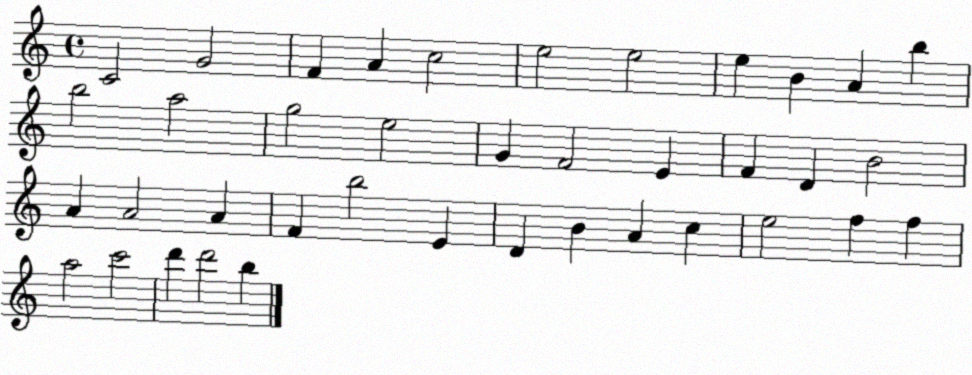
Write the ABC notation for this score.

X:1
T:
M:C
L:1/8
K:C
C4 G4 | F2 A2 c4 | e4 e4 | e2 B2 A2 b2 |
b4 a4 | g4 e4 | G2 F4 E2 | F2 D2 B4 |
A2 A4 A2 | F2 b4 E2 | D2 B2 A2 c2 | e4 f2 f2 |
a4 c'4 | d'2 d'4 b2 |]